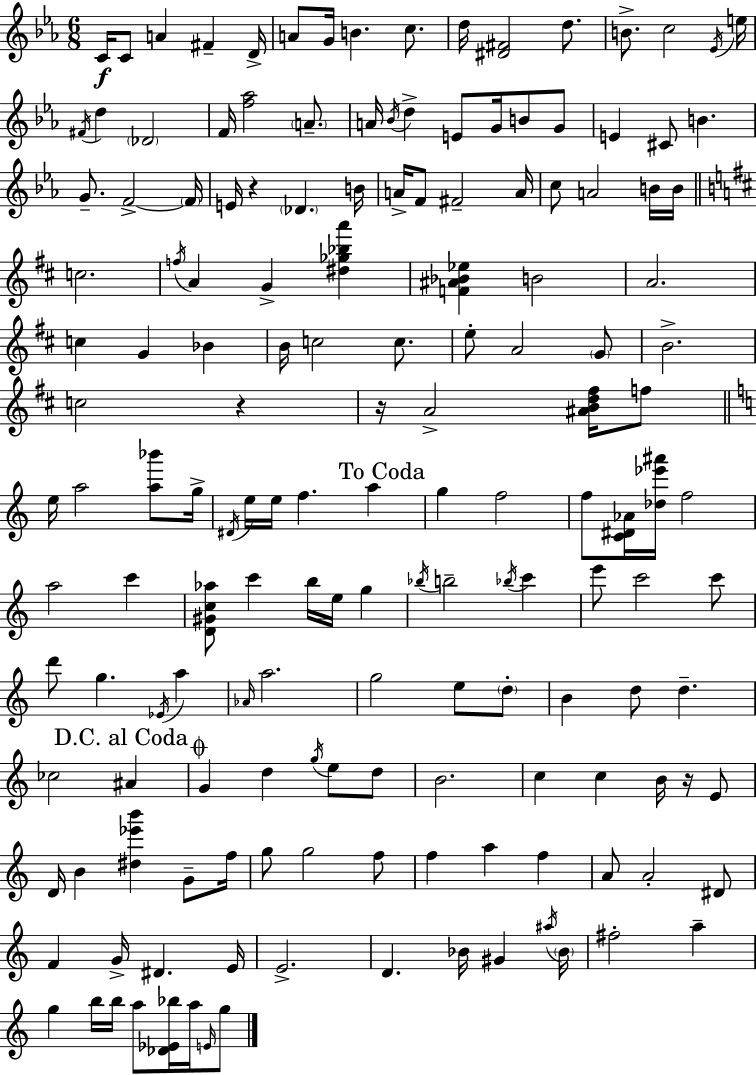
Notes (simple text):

C4/s C4/e A4/q F#4/q D4/s A4/e G4/s B4/q. C5/e. D5/s [D#4,F#4]/h D5/e. B4/e. C5/h {Eb4/s} E5/s {F#4/s} D5/q Db4/h F4/s [F5,Ab5]/h A4/e. A4/s {Bb4/s} D5/q E4/e G4/s B4/e G4/e E4/q C#4/e B4/q. G4/e. F4/h F4/s E4/s R/q Db4/q. B4/s A4/s F4/e F#4/h A4/s C5/e A4/h B4/s B4/s C5/h. {F5/s} A4/q G4/q [D#5,Gb5,Bb5,A6]/q [F4,A#4,Bb4,Eb5]/q B4/h A4/h. C5/q G4/q Bb4/q B4/s C5/h C5/e. E5/e A4/h G4/e B4/h. C5/h R/q R/s A4/h [A#4,B4,D5,F#5]/s F5/e E5/s A5/h [A5,Bb6]/e G5/s {D#4/s} E5/s E5/s F5/q. A5/q G5/q F5/h F5/e [C4,D#4,Ab4]/s [Db5,Eb6,A#6]/s F5/h A5/h C6/q [D4,G#4,C5,Ab5]/e C6/q B5/s E5/s G5/q {Bb5/s} B5/h {Bb5/s} C6/q E6/e C6/h C6/e D6/e G5/q. {Eb4/s} A5/q {Ab4/s} A5/h. G5/h E5/e D5/e B4/q D5/e D5/q. Cb5/h A#4/q G4/q D5/q {G5/s} E5/e D5/e B4/h. C5/q C5/q B4/s R/s E4/e D4/s B4/q [D#5,Eb6,B6]/q G4/e F5/s G5/e G5/h F5/e F5/q A5/q F5/q A4/e A4/h D#4/e F4/q G4/s D#4/q. E4/s E4/h. D4/q. Bb4/s G#4/q {A#5/s} Bb4/s F#5/h A5/q G5/q B5/s B5/s A5/e [Db4,Eb4,Bb5]/s A5/s {E4/s} G5/e